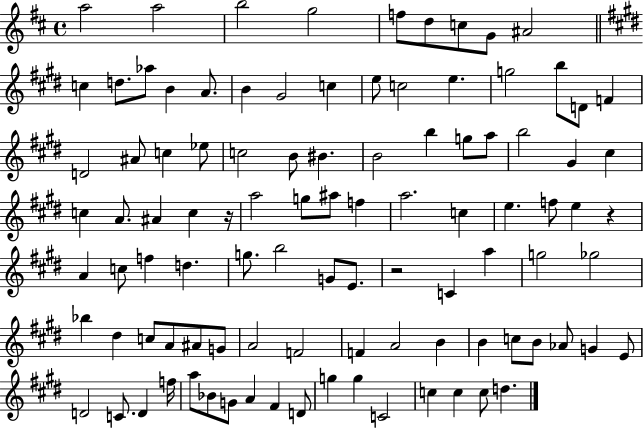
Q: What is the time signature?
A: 4/4